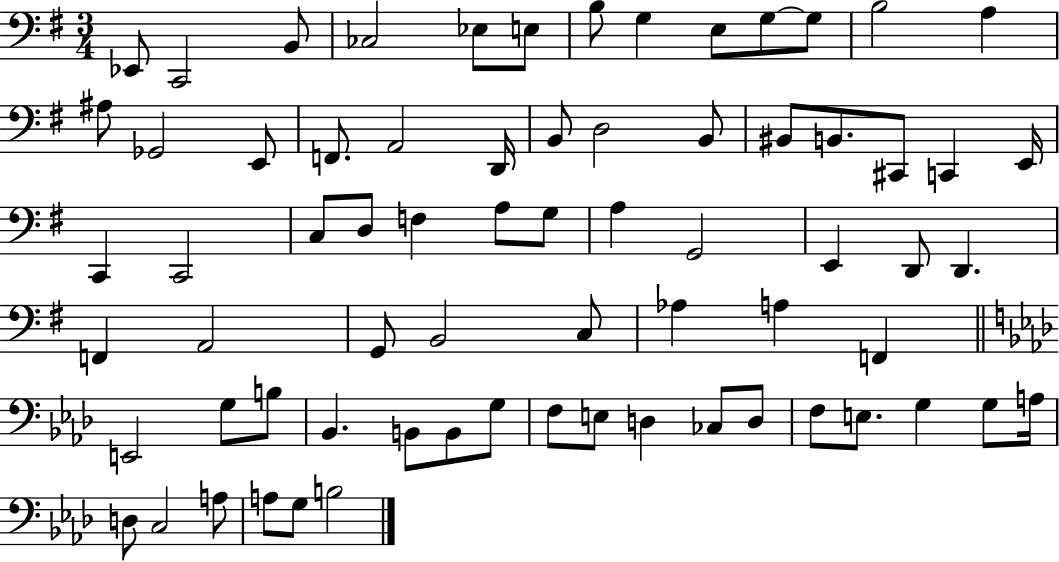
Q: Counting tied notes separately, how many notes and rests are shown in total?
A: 70